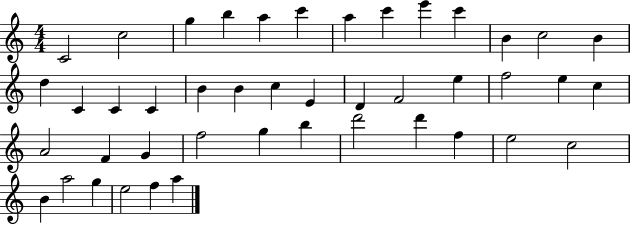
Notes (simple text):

C4/h C5/h G5/q B5/q A5/q C6/q A5/q C6/q E6/q C6/q B4/q C5/h B4/q D5/q C4/q C4/q C4/q B4/q B4/q C5/q E4/q D4/q F4/h E5/q F5/h E5/q C5/q A4/h F4/q G4/q F5/h G5/q B5/q D6/h D6/q F5/q E5/h C5/h B4/q A5/h G5/q E5/h F5/q A5/q